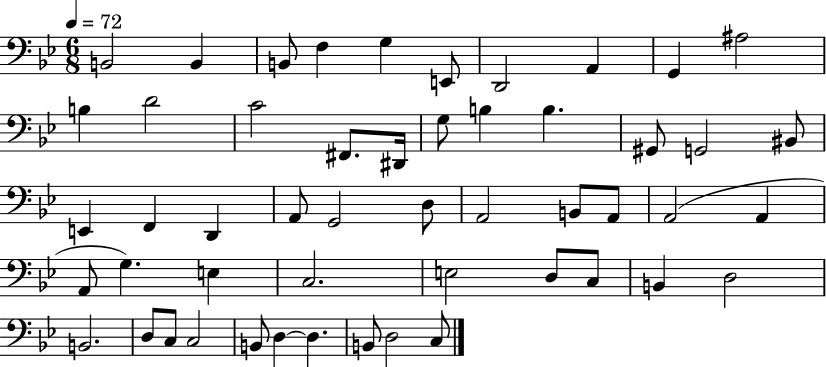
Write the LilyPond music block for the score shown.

{
  \clef bass
  \numericTimeSignature
  \time 6/8
  \key bes \major
  \tempo 4 = 72
  b,2 b,4 | b,8 f4 g4 e,8 | d,2 a,4 | g,4 ais2 | \break b4 d'2 | c'2 fis,8. dis,16 | g8 b4 b4. | gis,8 g,2 bis,8 | \break e,4 f,4 d,4 | a,8 g,2 d8 | a,2 b,8 a,8 | a,2( a,4 | \break a,8 g4.) e4 | c2. | e2 d8 c8 | b,4 d2 | \break b,2. | d8 c8 c2 | b,8 d4~ d4. | b,8 d2 c8 | \break \bar "|."
}